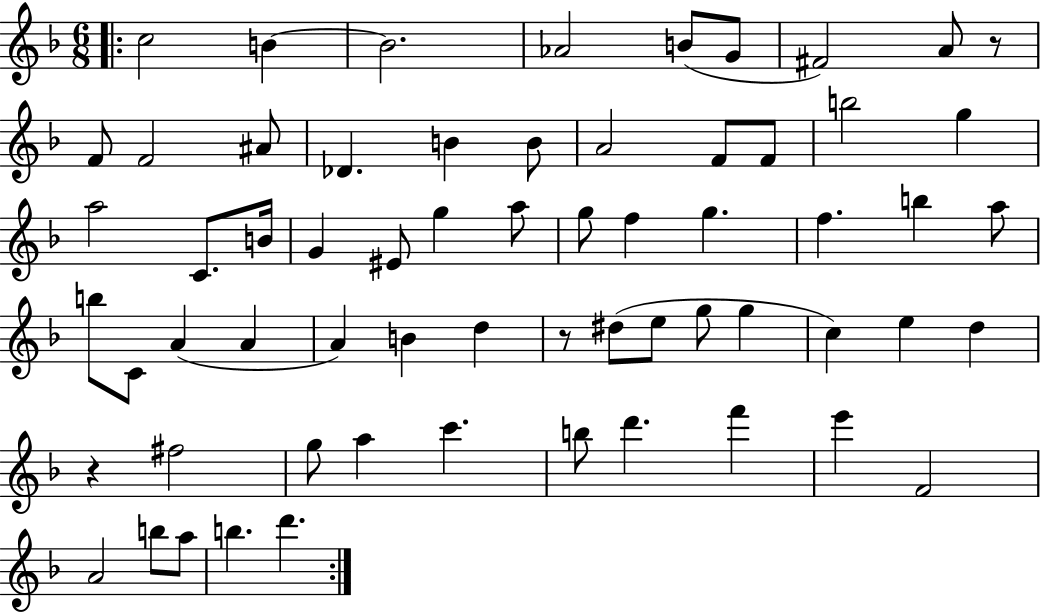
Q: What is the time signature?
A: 6/8